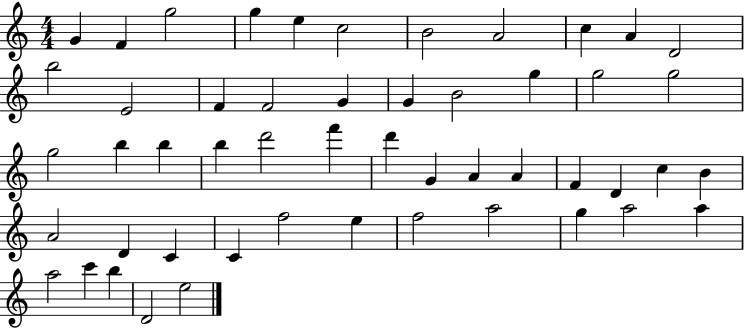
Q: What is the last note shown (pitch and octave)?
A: E5